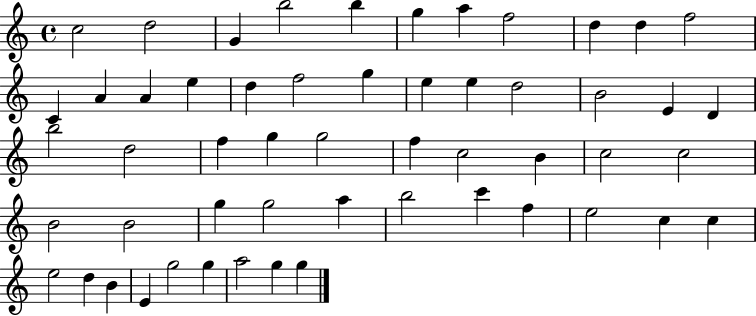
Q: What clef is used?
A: treble